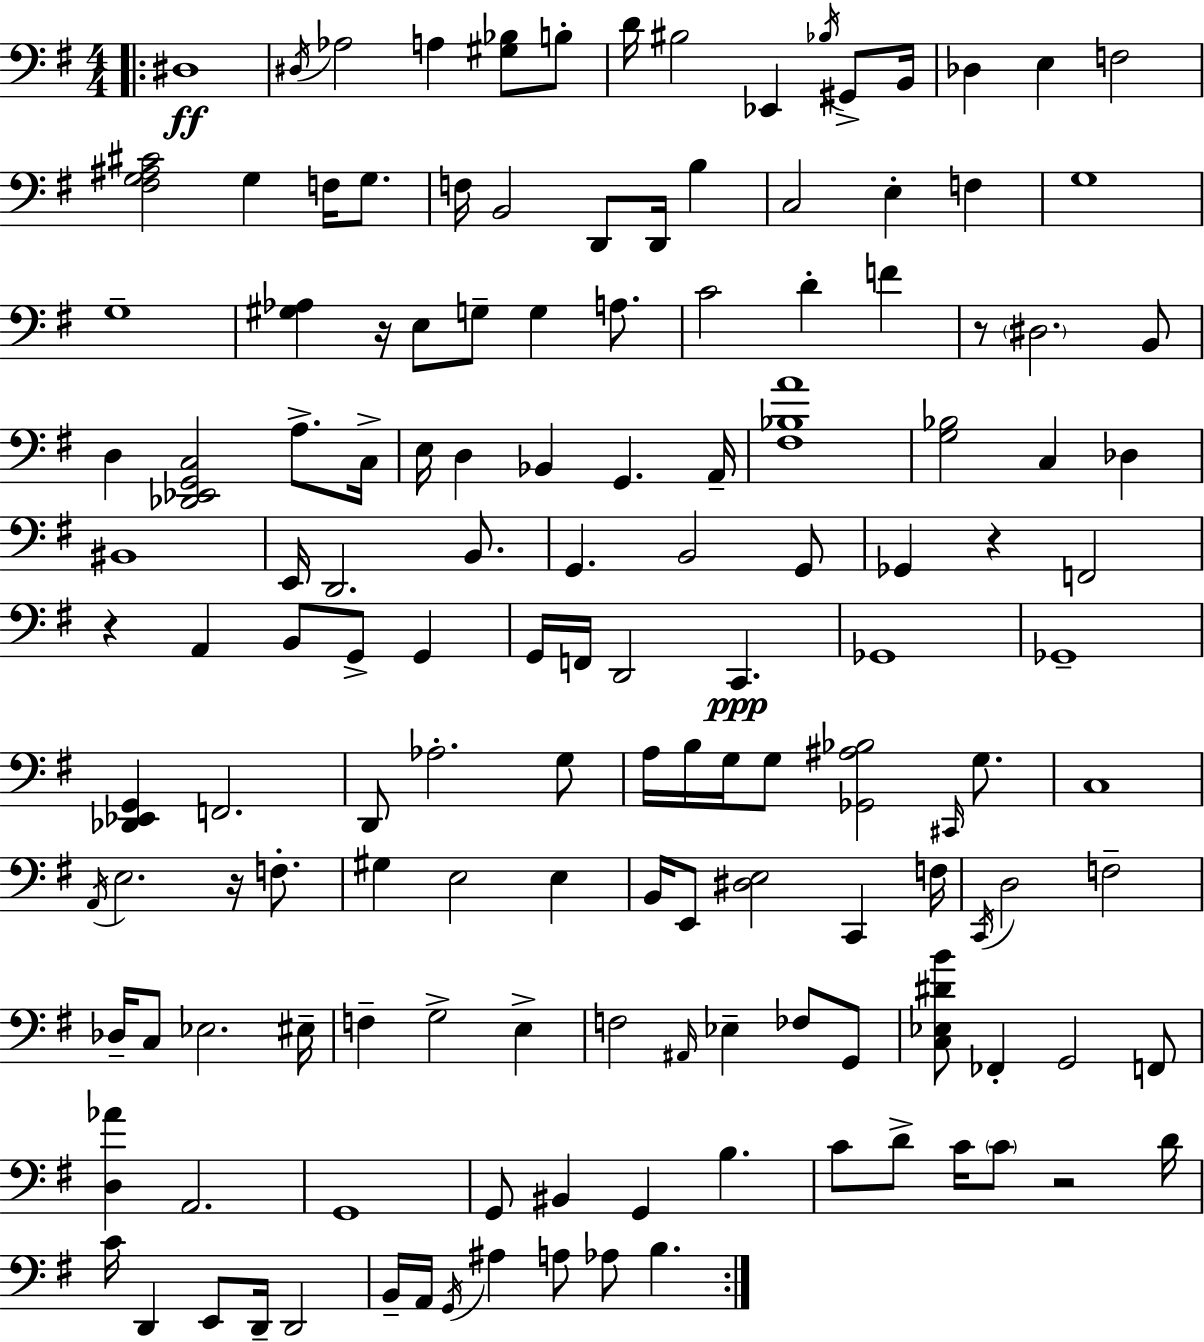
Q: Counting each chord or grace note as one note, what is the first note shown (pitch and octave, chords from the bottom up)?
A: D#3